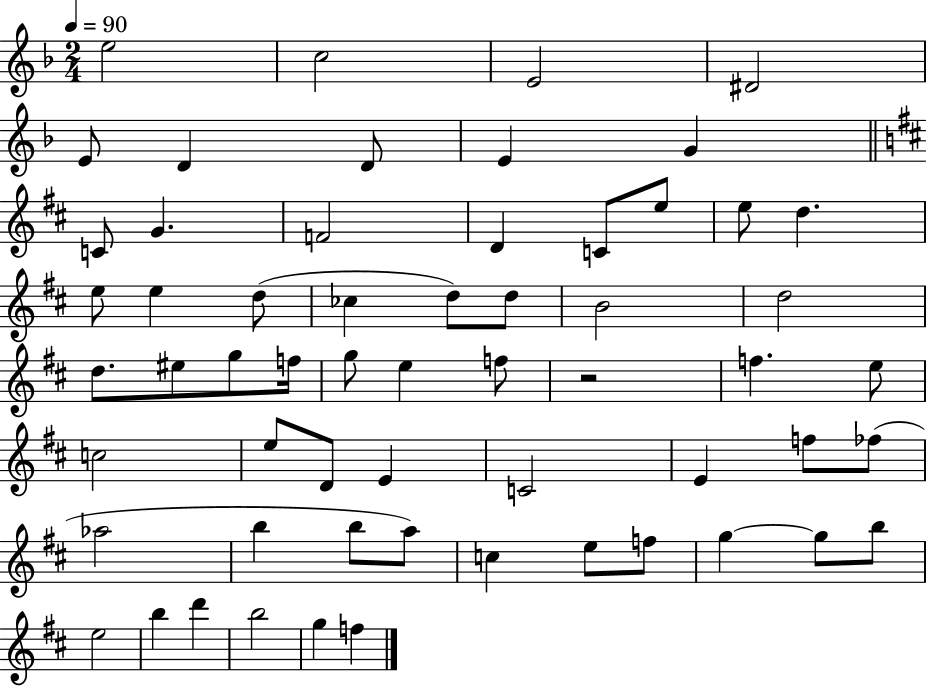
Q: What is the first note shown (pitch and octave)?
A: E5